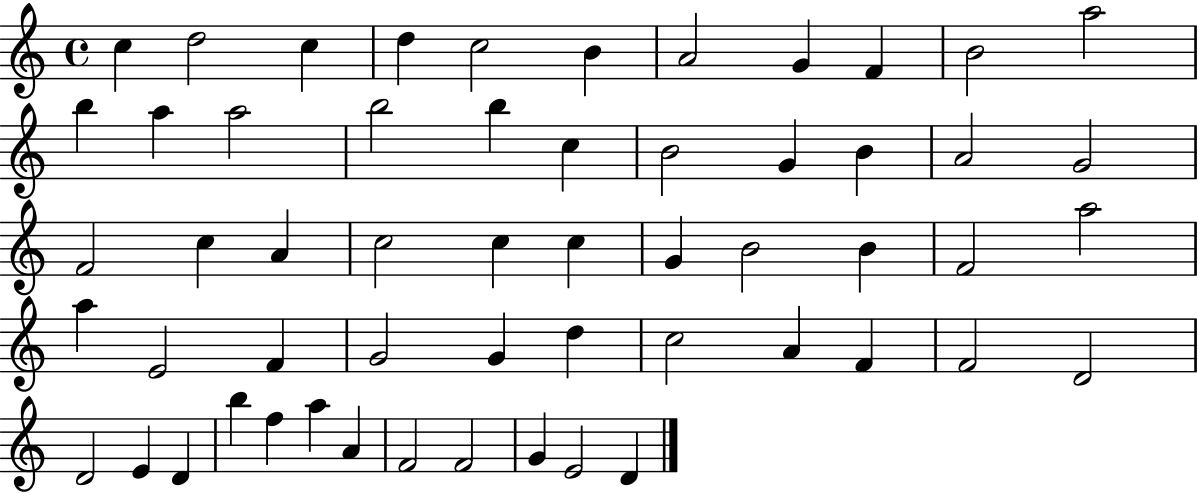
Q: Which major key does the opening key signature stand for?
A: C major